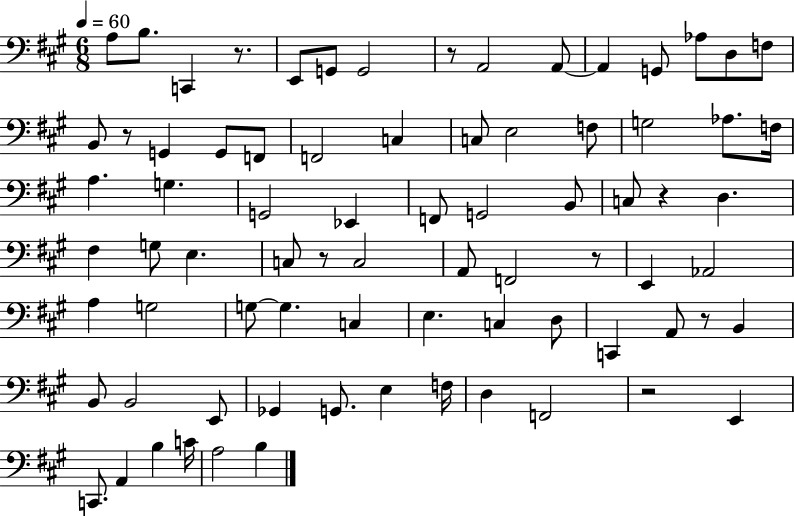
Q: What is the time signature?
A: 6/8